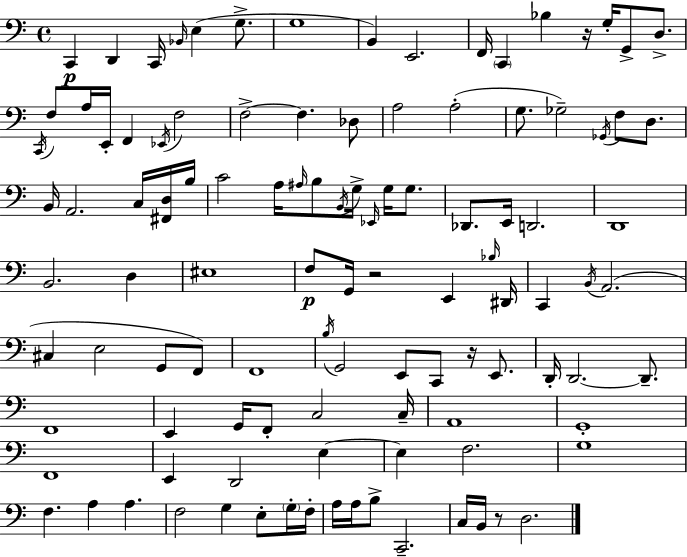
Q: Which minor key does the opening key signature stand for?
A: A minor